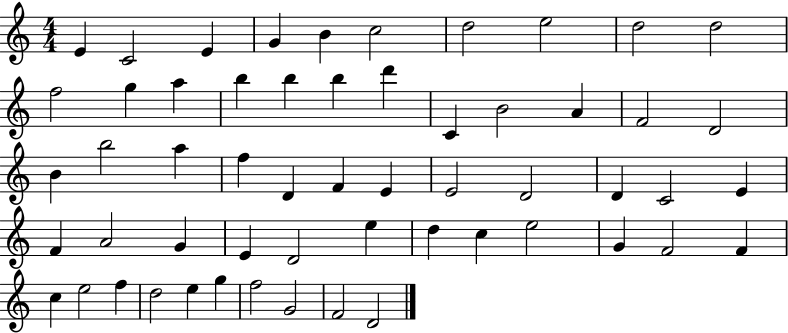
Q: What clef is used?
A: treble